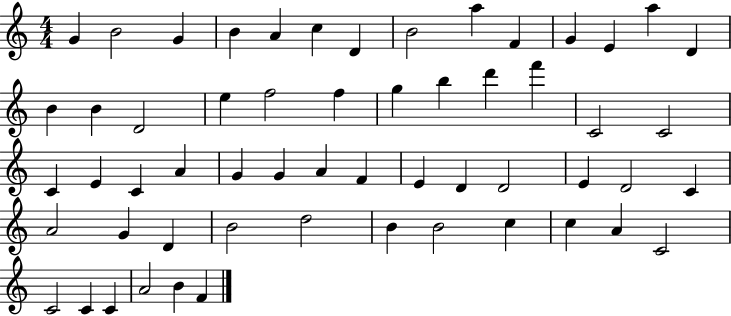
{
  \clef treble
  \numericTimeSignature
  \time 4/4
  \key c \major
  g'4 b'2 g'4 | b'4 a'4 c''4 d'4 | b'2 a''4 f'4 | g'4 e'4 a''4 d'4 | \break b'4 b'4 d'2 | e''4 f''2 f''4 | g''4 b''4 d'''4 f'''4 | c'2 c'2 | \break c'4 e'4 c'4 a'4 | g'4 g'4 a'4 f'4 | e'4 d'4 d'2 | e'4 d'2 c'4 | \break a'2 g'4 d'4 | b'2 d''2 | b'4 b'2 c''4 | c''4 a'4 c'2 | \break c'2 c'4 c'4 | a'2 b'4 f'4 | \bar "|."
}